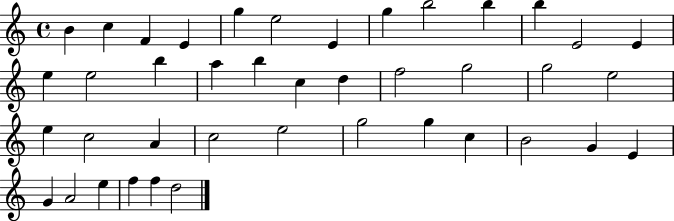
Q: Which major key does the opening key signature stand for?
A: C major